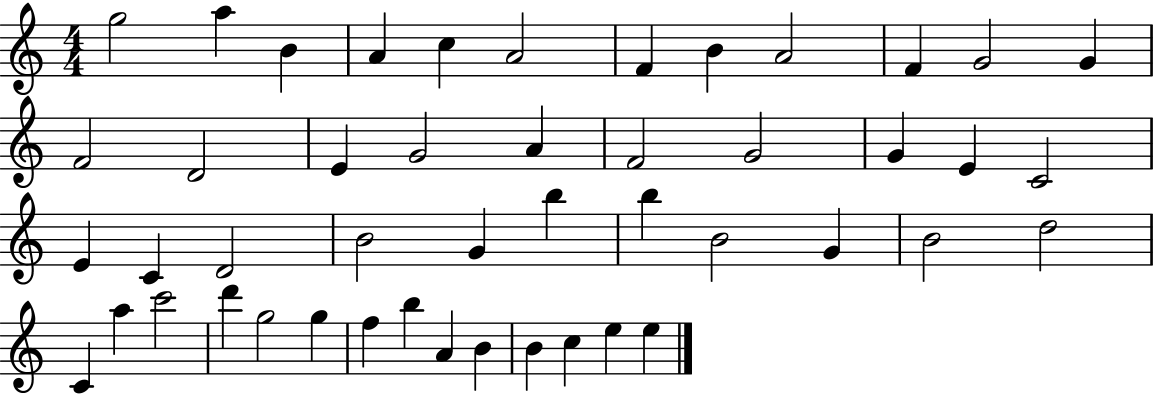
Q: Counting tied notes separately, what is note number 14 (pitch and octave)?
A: D4